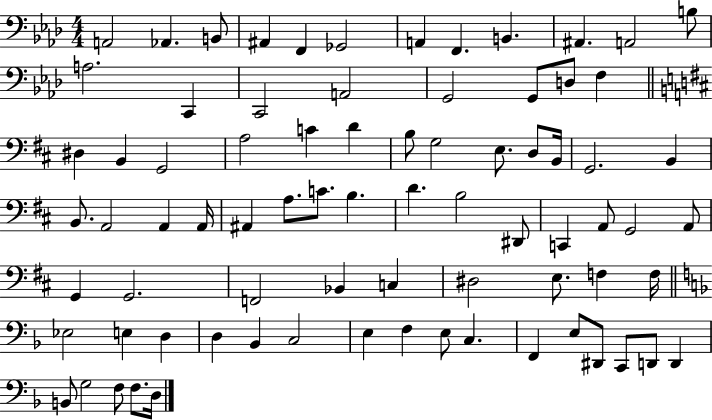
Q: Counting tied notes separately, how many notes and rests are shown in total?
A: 78